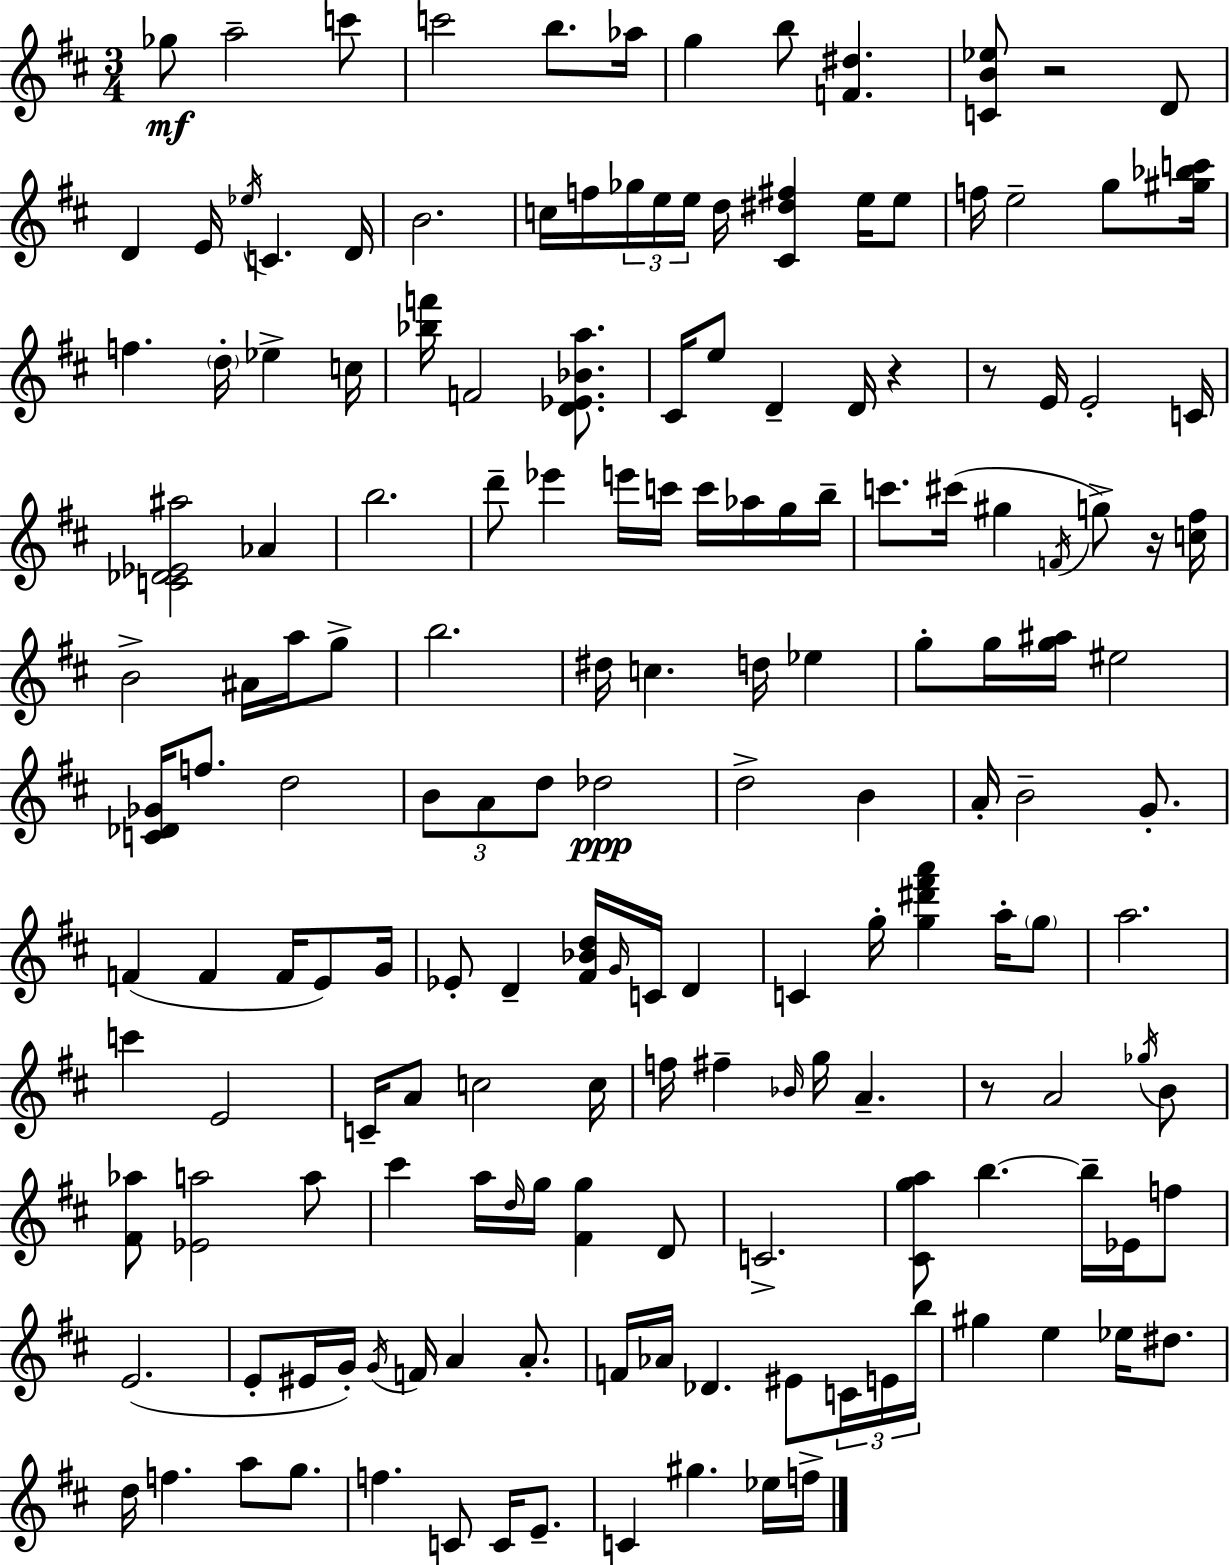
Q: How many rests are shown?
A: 5